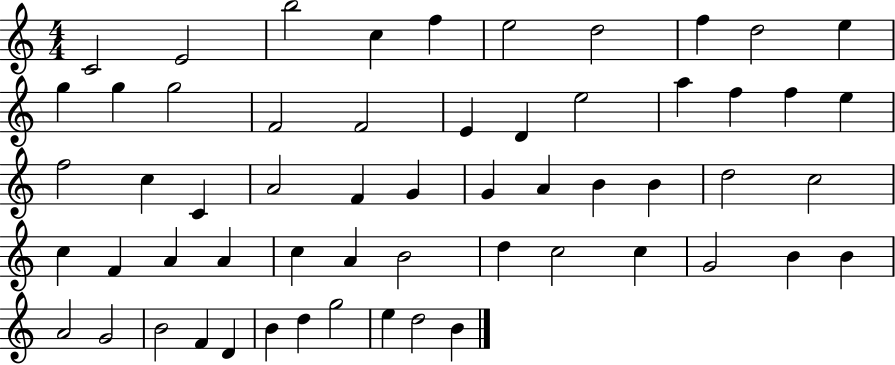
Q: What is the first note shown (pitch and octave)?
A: C4